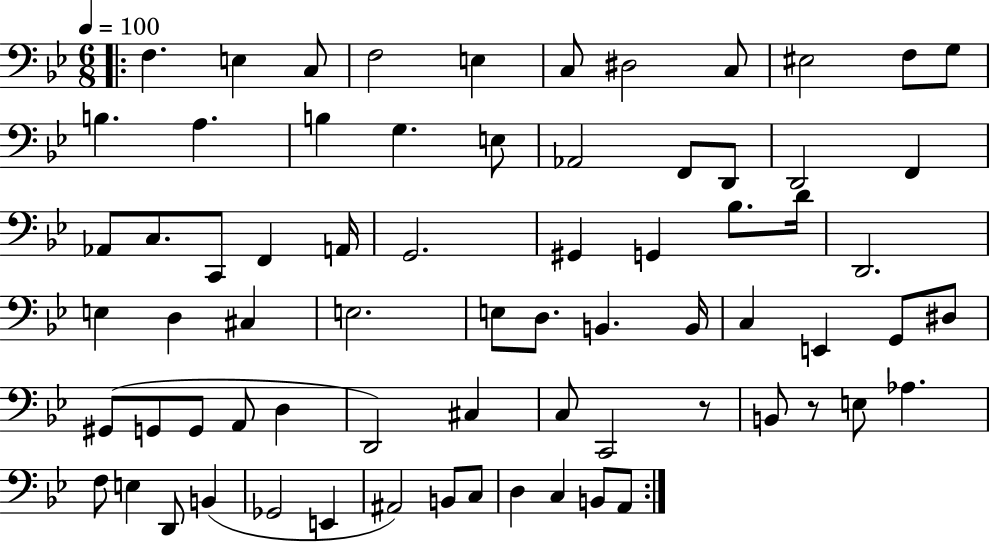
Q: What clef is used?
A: bass